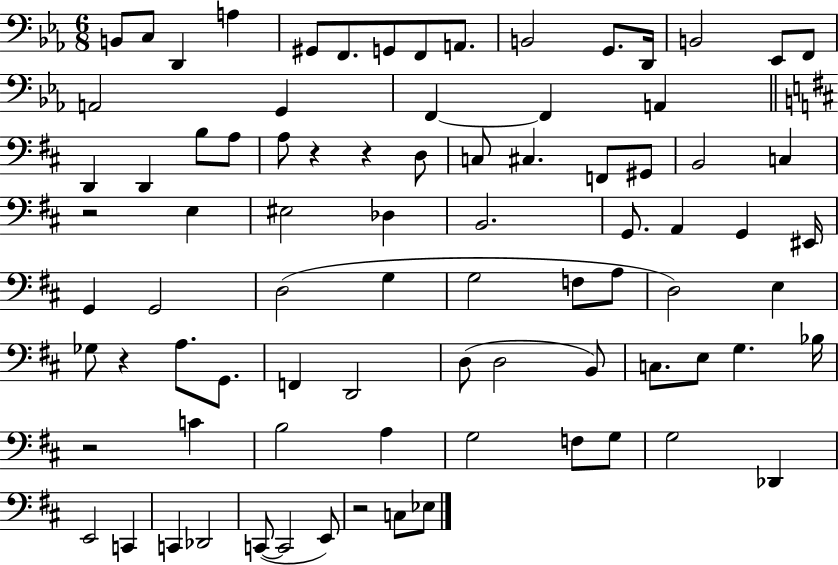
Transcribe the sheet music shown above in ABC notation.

X:1
T:
M:6/8
L:1/8
K:Eb clef=bass
=B,, C, D,,2 =A,2 | ^G,, F,,3/2 =G,, F,, =A,,3/2 | =B,,4 G,,3/2 D,,/2 | =B,,4 E,, F,, |
=A,,4 G,,2 | F,,2- F,,2 =A,,2 ||
K:Bm clef=bass
D,,2 D,,2 B, A, | A, z2 z2 D, | =C, ^C,3 =F,, ^G,, | B,,4 =C,2 |
z4 E,2 | ^E,4 _D,2 | B,,6 | G,,3/2 A,,2 G,,2 ^E,,/2 |
G,,2 G,,4 | (D,4 G,2 | G,4 =F, A, | D,4) E,2 |
_G, z2 A,3/2 =G,,3/2 | =F,,2 D,,4 | (D, D,4 B,,) | =C,3/2 E, G,3 _B,/2 |
z4 =C2 | B,4 A,2 | G,4 =F, G, | G,4 _D,,2 |
E,,4 =C,,2 | =C,,2 _D,,4 | (=C,,- =C,,4 E,,) | z4 =C, _E, |]